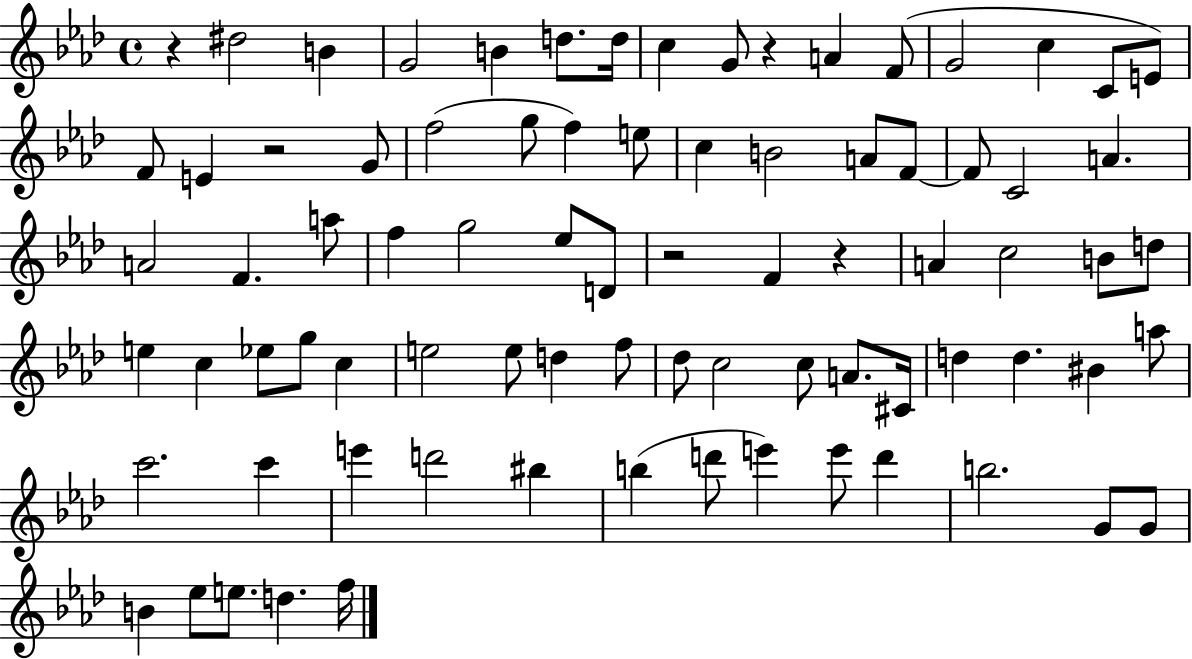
{
  \clef treble
  \time 4/4
  \defaultTimeSignature
  \key aes \major
  r4 dis''2 b'4 | g'2 b'4 d''8. d''16 | c''4 g'8 r4 a'4 f'8( | g'2 c''4 c'8 e'8) | \break f'8 e'4 r2 g'8 | f''2( g''8 f''4) e''8 | c''4 b'2 a'8 f'8~ | f'8 c'2 a'4. | \break a'2 f'4. a''8 | f''4 g''2 ees''8 d'8 | r2 f'4 r4 | a'4 c''2 b'8 d''8 | \break e''4 c''4 ees''8 g''8 c''4 | e''2 e''8 d''4 f''8 | des''8 c''2 c''8 a'8. cis'16 | d''4 d''4. bis'4 a''8 | \break c'''2. c'''4 | e'''4 d'''2 bis''4 | b''4( d'''8 e'''4) e'''8 d'''4 | b''2. g'8 g'8 | \break b'4 ees''8 e''8. d''4. f''16 | \bar "|."
}